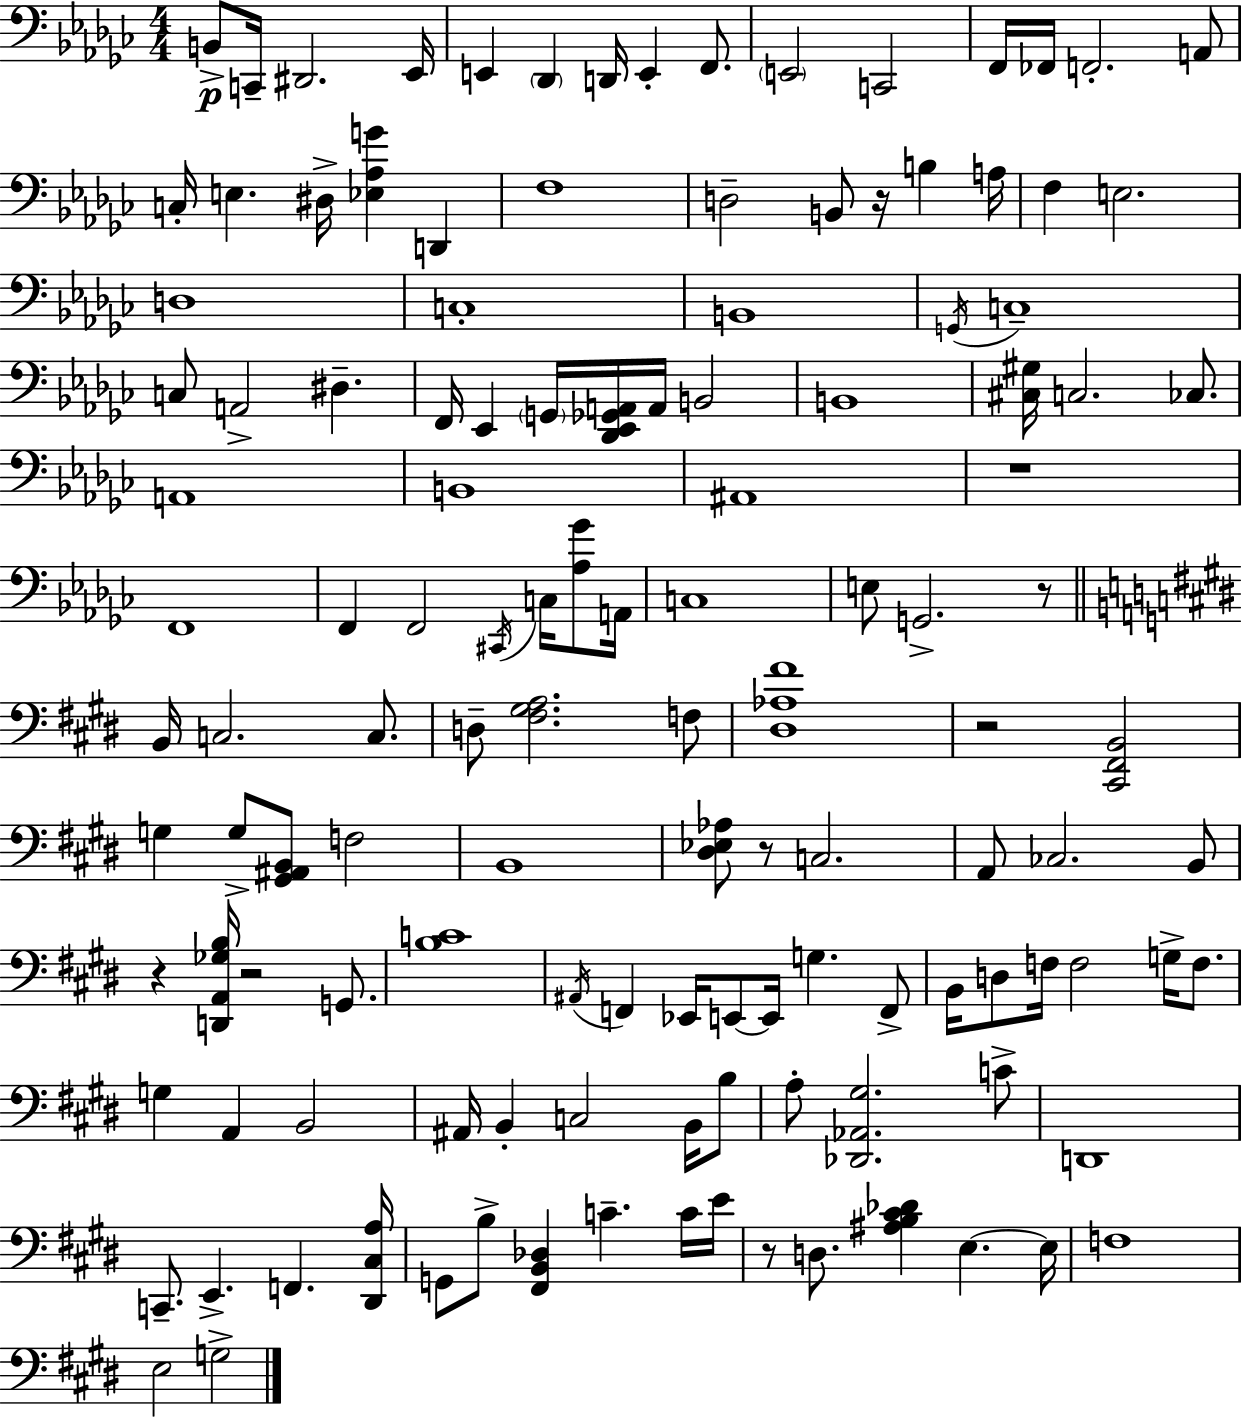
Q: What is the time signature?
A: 4/4